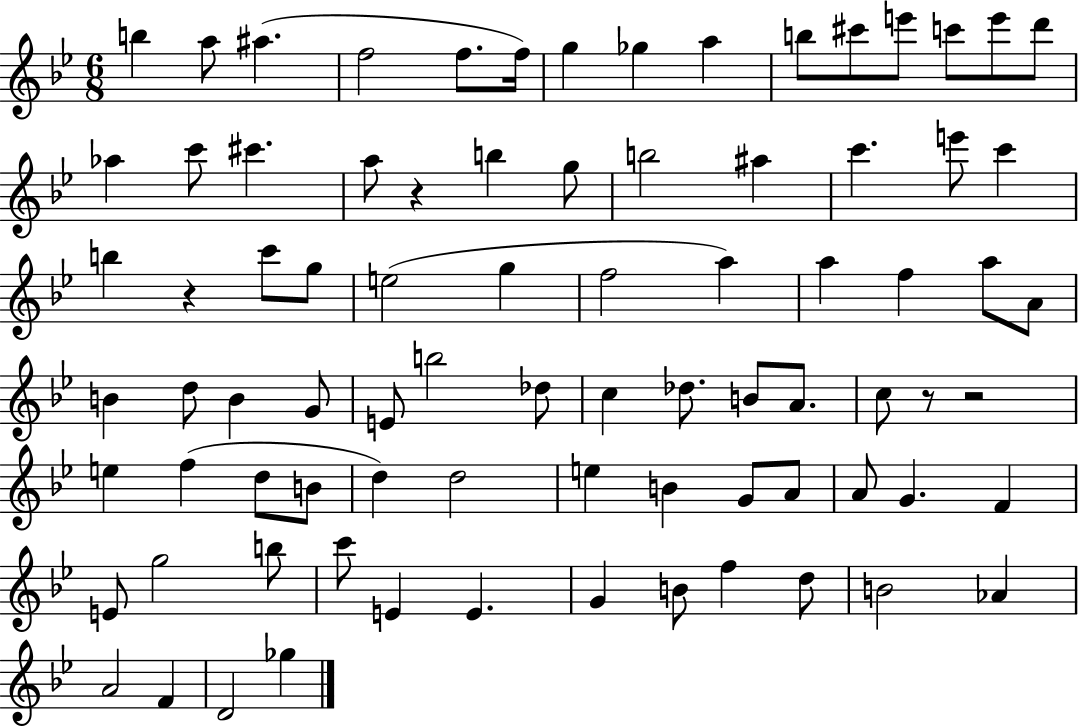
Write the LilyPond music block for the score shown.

{
  \clef treble
  \numericTimeSignature
  \time 6/8
  \key bes \major
  b''4 a''8 ais''4.( | f''2 f''8. f''16) | g''4 ges''4 a''4 | b''8 cis'''8 e'''8 c'''8 e'''8 d'''8 | \break aes''4 c'''8 cis'''4. | a''8 r4 b''4 g''8 | b''2 ais''4 | c'''4. e'''8 c'''4 | \break b''4 r4 c'''8 g''8 | e''2( g''4 | f''2 a''4) | a''4 f''4 a''8 a'8 | \break b'4 d''8 b'4 g'8 | e'8 b''2 des''8 | c''4 des''8. b'8 a'8. | c''8 r8 r2 | \break e''4 f''4( d''8 b'8 | d''4) d''2 | e''4 b'4 g'8 a'8 | a'8 g'4. f'4 | \break e'8 g''2 b''8 | c'''8 e'4 e'4. | g'4 b'8 f''4 d''8 | b'2 aes'4 | \break a'2 f'4 | d'2 ges''4 | \bar "|."
}